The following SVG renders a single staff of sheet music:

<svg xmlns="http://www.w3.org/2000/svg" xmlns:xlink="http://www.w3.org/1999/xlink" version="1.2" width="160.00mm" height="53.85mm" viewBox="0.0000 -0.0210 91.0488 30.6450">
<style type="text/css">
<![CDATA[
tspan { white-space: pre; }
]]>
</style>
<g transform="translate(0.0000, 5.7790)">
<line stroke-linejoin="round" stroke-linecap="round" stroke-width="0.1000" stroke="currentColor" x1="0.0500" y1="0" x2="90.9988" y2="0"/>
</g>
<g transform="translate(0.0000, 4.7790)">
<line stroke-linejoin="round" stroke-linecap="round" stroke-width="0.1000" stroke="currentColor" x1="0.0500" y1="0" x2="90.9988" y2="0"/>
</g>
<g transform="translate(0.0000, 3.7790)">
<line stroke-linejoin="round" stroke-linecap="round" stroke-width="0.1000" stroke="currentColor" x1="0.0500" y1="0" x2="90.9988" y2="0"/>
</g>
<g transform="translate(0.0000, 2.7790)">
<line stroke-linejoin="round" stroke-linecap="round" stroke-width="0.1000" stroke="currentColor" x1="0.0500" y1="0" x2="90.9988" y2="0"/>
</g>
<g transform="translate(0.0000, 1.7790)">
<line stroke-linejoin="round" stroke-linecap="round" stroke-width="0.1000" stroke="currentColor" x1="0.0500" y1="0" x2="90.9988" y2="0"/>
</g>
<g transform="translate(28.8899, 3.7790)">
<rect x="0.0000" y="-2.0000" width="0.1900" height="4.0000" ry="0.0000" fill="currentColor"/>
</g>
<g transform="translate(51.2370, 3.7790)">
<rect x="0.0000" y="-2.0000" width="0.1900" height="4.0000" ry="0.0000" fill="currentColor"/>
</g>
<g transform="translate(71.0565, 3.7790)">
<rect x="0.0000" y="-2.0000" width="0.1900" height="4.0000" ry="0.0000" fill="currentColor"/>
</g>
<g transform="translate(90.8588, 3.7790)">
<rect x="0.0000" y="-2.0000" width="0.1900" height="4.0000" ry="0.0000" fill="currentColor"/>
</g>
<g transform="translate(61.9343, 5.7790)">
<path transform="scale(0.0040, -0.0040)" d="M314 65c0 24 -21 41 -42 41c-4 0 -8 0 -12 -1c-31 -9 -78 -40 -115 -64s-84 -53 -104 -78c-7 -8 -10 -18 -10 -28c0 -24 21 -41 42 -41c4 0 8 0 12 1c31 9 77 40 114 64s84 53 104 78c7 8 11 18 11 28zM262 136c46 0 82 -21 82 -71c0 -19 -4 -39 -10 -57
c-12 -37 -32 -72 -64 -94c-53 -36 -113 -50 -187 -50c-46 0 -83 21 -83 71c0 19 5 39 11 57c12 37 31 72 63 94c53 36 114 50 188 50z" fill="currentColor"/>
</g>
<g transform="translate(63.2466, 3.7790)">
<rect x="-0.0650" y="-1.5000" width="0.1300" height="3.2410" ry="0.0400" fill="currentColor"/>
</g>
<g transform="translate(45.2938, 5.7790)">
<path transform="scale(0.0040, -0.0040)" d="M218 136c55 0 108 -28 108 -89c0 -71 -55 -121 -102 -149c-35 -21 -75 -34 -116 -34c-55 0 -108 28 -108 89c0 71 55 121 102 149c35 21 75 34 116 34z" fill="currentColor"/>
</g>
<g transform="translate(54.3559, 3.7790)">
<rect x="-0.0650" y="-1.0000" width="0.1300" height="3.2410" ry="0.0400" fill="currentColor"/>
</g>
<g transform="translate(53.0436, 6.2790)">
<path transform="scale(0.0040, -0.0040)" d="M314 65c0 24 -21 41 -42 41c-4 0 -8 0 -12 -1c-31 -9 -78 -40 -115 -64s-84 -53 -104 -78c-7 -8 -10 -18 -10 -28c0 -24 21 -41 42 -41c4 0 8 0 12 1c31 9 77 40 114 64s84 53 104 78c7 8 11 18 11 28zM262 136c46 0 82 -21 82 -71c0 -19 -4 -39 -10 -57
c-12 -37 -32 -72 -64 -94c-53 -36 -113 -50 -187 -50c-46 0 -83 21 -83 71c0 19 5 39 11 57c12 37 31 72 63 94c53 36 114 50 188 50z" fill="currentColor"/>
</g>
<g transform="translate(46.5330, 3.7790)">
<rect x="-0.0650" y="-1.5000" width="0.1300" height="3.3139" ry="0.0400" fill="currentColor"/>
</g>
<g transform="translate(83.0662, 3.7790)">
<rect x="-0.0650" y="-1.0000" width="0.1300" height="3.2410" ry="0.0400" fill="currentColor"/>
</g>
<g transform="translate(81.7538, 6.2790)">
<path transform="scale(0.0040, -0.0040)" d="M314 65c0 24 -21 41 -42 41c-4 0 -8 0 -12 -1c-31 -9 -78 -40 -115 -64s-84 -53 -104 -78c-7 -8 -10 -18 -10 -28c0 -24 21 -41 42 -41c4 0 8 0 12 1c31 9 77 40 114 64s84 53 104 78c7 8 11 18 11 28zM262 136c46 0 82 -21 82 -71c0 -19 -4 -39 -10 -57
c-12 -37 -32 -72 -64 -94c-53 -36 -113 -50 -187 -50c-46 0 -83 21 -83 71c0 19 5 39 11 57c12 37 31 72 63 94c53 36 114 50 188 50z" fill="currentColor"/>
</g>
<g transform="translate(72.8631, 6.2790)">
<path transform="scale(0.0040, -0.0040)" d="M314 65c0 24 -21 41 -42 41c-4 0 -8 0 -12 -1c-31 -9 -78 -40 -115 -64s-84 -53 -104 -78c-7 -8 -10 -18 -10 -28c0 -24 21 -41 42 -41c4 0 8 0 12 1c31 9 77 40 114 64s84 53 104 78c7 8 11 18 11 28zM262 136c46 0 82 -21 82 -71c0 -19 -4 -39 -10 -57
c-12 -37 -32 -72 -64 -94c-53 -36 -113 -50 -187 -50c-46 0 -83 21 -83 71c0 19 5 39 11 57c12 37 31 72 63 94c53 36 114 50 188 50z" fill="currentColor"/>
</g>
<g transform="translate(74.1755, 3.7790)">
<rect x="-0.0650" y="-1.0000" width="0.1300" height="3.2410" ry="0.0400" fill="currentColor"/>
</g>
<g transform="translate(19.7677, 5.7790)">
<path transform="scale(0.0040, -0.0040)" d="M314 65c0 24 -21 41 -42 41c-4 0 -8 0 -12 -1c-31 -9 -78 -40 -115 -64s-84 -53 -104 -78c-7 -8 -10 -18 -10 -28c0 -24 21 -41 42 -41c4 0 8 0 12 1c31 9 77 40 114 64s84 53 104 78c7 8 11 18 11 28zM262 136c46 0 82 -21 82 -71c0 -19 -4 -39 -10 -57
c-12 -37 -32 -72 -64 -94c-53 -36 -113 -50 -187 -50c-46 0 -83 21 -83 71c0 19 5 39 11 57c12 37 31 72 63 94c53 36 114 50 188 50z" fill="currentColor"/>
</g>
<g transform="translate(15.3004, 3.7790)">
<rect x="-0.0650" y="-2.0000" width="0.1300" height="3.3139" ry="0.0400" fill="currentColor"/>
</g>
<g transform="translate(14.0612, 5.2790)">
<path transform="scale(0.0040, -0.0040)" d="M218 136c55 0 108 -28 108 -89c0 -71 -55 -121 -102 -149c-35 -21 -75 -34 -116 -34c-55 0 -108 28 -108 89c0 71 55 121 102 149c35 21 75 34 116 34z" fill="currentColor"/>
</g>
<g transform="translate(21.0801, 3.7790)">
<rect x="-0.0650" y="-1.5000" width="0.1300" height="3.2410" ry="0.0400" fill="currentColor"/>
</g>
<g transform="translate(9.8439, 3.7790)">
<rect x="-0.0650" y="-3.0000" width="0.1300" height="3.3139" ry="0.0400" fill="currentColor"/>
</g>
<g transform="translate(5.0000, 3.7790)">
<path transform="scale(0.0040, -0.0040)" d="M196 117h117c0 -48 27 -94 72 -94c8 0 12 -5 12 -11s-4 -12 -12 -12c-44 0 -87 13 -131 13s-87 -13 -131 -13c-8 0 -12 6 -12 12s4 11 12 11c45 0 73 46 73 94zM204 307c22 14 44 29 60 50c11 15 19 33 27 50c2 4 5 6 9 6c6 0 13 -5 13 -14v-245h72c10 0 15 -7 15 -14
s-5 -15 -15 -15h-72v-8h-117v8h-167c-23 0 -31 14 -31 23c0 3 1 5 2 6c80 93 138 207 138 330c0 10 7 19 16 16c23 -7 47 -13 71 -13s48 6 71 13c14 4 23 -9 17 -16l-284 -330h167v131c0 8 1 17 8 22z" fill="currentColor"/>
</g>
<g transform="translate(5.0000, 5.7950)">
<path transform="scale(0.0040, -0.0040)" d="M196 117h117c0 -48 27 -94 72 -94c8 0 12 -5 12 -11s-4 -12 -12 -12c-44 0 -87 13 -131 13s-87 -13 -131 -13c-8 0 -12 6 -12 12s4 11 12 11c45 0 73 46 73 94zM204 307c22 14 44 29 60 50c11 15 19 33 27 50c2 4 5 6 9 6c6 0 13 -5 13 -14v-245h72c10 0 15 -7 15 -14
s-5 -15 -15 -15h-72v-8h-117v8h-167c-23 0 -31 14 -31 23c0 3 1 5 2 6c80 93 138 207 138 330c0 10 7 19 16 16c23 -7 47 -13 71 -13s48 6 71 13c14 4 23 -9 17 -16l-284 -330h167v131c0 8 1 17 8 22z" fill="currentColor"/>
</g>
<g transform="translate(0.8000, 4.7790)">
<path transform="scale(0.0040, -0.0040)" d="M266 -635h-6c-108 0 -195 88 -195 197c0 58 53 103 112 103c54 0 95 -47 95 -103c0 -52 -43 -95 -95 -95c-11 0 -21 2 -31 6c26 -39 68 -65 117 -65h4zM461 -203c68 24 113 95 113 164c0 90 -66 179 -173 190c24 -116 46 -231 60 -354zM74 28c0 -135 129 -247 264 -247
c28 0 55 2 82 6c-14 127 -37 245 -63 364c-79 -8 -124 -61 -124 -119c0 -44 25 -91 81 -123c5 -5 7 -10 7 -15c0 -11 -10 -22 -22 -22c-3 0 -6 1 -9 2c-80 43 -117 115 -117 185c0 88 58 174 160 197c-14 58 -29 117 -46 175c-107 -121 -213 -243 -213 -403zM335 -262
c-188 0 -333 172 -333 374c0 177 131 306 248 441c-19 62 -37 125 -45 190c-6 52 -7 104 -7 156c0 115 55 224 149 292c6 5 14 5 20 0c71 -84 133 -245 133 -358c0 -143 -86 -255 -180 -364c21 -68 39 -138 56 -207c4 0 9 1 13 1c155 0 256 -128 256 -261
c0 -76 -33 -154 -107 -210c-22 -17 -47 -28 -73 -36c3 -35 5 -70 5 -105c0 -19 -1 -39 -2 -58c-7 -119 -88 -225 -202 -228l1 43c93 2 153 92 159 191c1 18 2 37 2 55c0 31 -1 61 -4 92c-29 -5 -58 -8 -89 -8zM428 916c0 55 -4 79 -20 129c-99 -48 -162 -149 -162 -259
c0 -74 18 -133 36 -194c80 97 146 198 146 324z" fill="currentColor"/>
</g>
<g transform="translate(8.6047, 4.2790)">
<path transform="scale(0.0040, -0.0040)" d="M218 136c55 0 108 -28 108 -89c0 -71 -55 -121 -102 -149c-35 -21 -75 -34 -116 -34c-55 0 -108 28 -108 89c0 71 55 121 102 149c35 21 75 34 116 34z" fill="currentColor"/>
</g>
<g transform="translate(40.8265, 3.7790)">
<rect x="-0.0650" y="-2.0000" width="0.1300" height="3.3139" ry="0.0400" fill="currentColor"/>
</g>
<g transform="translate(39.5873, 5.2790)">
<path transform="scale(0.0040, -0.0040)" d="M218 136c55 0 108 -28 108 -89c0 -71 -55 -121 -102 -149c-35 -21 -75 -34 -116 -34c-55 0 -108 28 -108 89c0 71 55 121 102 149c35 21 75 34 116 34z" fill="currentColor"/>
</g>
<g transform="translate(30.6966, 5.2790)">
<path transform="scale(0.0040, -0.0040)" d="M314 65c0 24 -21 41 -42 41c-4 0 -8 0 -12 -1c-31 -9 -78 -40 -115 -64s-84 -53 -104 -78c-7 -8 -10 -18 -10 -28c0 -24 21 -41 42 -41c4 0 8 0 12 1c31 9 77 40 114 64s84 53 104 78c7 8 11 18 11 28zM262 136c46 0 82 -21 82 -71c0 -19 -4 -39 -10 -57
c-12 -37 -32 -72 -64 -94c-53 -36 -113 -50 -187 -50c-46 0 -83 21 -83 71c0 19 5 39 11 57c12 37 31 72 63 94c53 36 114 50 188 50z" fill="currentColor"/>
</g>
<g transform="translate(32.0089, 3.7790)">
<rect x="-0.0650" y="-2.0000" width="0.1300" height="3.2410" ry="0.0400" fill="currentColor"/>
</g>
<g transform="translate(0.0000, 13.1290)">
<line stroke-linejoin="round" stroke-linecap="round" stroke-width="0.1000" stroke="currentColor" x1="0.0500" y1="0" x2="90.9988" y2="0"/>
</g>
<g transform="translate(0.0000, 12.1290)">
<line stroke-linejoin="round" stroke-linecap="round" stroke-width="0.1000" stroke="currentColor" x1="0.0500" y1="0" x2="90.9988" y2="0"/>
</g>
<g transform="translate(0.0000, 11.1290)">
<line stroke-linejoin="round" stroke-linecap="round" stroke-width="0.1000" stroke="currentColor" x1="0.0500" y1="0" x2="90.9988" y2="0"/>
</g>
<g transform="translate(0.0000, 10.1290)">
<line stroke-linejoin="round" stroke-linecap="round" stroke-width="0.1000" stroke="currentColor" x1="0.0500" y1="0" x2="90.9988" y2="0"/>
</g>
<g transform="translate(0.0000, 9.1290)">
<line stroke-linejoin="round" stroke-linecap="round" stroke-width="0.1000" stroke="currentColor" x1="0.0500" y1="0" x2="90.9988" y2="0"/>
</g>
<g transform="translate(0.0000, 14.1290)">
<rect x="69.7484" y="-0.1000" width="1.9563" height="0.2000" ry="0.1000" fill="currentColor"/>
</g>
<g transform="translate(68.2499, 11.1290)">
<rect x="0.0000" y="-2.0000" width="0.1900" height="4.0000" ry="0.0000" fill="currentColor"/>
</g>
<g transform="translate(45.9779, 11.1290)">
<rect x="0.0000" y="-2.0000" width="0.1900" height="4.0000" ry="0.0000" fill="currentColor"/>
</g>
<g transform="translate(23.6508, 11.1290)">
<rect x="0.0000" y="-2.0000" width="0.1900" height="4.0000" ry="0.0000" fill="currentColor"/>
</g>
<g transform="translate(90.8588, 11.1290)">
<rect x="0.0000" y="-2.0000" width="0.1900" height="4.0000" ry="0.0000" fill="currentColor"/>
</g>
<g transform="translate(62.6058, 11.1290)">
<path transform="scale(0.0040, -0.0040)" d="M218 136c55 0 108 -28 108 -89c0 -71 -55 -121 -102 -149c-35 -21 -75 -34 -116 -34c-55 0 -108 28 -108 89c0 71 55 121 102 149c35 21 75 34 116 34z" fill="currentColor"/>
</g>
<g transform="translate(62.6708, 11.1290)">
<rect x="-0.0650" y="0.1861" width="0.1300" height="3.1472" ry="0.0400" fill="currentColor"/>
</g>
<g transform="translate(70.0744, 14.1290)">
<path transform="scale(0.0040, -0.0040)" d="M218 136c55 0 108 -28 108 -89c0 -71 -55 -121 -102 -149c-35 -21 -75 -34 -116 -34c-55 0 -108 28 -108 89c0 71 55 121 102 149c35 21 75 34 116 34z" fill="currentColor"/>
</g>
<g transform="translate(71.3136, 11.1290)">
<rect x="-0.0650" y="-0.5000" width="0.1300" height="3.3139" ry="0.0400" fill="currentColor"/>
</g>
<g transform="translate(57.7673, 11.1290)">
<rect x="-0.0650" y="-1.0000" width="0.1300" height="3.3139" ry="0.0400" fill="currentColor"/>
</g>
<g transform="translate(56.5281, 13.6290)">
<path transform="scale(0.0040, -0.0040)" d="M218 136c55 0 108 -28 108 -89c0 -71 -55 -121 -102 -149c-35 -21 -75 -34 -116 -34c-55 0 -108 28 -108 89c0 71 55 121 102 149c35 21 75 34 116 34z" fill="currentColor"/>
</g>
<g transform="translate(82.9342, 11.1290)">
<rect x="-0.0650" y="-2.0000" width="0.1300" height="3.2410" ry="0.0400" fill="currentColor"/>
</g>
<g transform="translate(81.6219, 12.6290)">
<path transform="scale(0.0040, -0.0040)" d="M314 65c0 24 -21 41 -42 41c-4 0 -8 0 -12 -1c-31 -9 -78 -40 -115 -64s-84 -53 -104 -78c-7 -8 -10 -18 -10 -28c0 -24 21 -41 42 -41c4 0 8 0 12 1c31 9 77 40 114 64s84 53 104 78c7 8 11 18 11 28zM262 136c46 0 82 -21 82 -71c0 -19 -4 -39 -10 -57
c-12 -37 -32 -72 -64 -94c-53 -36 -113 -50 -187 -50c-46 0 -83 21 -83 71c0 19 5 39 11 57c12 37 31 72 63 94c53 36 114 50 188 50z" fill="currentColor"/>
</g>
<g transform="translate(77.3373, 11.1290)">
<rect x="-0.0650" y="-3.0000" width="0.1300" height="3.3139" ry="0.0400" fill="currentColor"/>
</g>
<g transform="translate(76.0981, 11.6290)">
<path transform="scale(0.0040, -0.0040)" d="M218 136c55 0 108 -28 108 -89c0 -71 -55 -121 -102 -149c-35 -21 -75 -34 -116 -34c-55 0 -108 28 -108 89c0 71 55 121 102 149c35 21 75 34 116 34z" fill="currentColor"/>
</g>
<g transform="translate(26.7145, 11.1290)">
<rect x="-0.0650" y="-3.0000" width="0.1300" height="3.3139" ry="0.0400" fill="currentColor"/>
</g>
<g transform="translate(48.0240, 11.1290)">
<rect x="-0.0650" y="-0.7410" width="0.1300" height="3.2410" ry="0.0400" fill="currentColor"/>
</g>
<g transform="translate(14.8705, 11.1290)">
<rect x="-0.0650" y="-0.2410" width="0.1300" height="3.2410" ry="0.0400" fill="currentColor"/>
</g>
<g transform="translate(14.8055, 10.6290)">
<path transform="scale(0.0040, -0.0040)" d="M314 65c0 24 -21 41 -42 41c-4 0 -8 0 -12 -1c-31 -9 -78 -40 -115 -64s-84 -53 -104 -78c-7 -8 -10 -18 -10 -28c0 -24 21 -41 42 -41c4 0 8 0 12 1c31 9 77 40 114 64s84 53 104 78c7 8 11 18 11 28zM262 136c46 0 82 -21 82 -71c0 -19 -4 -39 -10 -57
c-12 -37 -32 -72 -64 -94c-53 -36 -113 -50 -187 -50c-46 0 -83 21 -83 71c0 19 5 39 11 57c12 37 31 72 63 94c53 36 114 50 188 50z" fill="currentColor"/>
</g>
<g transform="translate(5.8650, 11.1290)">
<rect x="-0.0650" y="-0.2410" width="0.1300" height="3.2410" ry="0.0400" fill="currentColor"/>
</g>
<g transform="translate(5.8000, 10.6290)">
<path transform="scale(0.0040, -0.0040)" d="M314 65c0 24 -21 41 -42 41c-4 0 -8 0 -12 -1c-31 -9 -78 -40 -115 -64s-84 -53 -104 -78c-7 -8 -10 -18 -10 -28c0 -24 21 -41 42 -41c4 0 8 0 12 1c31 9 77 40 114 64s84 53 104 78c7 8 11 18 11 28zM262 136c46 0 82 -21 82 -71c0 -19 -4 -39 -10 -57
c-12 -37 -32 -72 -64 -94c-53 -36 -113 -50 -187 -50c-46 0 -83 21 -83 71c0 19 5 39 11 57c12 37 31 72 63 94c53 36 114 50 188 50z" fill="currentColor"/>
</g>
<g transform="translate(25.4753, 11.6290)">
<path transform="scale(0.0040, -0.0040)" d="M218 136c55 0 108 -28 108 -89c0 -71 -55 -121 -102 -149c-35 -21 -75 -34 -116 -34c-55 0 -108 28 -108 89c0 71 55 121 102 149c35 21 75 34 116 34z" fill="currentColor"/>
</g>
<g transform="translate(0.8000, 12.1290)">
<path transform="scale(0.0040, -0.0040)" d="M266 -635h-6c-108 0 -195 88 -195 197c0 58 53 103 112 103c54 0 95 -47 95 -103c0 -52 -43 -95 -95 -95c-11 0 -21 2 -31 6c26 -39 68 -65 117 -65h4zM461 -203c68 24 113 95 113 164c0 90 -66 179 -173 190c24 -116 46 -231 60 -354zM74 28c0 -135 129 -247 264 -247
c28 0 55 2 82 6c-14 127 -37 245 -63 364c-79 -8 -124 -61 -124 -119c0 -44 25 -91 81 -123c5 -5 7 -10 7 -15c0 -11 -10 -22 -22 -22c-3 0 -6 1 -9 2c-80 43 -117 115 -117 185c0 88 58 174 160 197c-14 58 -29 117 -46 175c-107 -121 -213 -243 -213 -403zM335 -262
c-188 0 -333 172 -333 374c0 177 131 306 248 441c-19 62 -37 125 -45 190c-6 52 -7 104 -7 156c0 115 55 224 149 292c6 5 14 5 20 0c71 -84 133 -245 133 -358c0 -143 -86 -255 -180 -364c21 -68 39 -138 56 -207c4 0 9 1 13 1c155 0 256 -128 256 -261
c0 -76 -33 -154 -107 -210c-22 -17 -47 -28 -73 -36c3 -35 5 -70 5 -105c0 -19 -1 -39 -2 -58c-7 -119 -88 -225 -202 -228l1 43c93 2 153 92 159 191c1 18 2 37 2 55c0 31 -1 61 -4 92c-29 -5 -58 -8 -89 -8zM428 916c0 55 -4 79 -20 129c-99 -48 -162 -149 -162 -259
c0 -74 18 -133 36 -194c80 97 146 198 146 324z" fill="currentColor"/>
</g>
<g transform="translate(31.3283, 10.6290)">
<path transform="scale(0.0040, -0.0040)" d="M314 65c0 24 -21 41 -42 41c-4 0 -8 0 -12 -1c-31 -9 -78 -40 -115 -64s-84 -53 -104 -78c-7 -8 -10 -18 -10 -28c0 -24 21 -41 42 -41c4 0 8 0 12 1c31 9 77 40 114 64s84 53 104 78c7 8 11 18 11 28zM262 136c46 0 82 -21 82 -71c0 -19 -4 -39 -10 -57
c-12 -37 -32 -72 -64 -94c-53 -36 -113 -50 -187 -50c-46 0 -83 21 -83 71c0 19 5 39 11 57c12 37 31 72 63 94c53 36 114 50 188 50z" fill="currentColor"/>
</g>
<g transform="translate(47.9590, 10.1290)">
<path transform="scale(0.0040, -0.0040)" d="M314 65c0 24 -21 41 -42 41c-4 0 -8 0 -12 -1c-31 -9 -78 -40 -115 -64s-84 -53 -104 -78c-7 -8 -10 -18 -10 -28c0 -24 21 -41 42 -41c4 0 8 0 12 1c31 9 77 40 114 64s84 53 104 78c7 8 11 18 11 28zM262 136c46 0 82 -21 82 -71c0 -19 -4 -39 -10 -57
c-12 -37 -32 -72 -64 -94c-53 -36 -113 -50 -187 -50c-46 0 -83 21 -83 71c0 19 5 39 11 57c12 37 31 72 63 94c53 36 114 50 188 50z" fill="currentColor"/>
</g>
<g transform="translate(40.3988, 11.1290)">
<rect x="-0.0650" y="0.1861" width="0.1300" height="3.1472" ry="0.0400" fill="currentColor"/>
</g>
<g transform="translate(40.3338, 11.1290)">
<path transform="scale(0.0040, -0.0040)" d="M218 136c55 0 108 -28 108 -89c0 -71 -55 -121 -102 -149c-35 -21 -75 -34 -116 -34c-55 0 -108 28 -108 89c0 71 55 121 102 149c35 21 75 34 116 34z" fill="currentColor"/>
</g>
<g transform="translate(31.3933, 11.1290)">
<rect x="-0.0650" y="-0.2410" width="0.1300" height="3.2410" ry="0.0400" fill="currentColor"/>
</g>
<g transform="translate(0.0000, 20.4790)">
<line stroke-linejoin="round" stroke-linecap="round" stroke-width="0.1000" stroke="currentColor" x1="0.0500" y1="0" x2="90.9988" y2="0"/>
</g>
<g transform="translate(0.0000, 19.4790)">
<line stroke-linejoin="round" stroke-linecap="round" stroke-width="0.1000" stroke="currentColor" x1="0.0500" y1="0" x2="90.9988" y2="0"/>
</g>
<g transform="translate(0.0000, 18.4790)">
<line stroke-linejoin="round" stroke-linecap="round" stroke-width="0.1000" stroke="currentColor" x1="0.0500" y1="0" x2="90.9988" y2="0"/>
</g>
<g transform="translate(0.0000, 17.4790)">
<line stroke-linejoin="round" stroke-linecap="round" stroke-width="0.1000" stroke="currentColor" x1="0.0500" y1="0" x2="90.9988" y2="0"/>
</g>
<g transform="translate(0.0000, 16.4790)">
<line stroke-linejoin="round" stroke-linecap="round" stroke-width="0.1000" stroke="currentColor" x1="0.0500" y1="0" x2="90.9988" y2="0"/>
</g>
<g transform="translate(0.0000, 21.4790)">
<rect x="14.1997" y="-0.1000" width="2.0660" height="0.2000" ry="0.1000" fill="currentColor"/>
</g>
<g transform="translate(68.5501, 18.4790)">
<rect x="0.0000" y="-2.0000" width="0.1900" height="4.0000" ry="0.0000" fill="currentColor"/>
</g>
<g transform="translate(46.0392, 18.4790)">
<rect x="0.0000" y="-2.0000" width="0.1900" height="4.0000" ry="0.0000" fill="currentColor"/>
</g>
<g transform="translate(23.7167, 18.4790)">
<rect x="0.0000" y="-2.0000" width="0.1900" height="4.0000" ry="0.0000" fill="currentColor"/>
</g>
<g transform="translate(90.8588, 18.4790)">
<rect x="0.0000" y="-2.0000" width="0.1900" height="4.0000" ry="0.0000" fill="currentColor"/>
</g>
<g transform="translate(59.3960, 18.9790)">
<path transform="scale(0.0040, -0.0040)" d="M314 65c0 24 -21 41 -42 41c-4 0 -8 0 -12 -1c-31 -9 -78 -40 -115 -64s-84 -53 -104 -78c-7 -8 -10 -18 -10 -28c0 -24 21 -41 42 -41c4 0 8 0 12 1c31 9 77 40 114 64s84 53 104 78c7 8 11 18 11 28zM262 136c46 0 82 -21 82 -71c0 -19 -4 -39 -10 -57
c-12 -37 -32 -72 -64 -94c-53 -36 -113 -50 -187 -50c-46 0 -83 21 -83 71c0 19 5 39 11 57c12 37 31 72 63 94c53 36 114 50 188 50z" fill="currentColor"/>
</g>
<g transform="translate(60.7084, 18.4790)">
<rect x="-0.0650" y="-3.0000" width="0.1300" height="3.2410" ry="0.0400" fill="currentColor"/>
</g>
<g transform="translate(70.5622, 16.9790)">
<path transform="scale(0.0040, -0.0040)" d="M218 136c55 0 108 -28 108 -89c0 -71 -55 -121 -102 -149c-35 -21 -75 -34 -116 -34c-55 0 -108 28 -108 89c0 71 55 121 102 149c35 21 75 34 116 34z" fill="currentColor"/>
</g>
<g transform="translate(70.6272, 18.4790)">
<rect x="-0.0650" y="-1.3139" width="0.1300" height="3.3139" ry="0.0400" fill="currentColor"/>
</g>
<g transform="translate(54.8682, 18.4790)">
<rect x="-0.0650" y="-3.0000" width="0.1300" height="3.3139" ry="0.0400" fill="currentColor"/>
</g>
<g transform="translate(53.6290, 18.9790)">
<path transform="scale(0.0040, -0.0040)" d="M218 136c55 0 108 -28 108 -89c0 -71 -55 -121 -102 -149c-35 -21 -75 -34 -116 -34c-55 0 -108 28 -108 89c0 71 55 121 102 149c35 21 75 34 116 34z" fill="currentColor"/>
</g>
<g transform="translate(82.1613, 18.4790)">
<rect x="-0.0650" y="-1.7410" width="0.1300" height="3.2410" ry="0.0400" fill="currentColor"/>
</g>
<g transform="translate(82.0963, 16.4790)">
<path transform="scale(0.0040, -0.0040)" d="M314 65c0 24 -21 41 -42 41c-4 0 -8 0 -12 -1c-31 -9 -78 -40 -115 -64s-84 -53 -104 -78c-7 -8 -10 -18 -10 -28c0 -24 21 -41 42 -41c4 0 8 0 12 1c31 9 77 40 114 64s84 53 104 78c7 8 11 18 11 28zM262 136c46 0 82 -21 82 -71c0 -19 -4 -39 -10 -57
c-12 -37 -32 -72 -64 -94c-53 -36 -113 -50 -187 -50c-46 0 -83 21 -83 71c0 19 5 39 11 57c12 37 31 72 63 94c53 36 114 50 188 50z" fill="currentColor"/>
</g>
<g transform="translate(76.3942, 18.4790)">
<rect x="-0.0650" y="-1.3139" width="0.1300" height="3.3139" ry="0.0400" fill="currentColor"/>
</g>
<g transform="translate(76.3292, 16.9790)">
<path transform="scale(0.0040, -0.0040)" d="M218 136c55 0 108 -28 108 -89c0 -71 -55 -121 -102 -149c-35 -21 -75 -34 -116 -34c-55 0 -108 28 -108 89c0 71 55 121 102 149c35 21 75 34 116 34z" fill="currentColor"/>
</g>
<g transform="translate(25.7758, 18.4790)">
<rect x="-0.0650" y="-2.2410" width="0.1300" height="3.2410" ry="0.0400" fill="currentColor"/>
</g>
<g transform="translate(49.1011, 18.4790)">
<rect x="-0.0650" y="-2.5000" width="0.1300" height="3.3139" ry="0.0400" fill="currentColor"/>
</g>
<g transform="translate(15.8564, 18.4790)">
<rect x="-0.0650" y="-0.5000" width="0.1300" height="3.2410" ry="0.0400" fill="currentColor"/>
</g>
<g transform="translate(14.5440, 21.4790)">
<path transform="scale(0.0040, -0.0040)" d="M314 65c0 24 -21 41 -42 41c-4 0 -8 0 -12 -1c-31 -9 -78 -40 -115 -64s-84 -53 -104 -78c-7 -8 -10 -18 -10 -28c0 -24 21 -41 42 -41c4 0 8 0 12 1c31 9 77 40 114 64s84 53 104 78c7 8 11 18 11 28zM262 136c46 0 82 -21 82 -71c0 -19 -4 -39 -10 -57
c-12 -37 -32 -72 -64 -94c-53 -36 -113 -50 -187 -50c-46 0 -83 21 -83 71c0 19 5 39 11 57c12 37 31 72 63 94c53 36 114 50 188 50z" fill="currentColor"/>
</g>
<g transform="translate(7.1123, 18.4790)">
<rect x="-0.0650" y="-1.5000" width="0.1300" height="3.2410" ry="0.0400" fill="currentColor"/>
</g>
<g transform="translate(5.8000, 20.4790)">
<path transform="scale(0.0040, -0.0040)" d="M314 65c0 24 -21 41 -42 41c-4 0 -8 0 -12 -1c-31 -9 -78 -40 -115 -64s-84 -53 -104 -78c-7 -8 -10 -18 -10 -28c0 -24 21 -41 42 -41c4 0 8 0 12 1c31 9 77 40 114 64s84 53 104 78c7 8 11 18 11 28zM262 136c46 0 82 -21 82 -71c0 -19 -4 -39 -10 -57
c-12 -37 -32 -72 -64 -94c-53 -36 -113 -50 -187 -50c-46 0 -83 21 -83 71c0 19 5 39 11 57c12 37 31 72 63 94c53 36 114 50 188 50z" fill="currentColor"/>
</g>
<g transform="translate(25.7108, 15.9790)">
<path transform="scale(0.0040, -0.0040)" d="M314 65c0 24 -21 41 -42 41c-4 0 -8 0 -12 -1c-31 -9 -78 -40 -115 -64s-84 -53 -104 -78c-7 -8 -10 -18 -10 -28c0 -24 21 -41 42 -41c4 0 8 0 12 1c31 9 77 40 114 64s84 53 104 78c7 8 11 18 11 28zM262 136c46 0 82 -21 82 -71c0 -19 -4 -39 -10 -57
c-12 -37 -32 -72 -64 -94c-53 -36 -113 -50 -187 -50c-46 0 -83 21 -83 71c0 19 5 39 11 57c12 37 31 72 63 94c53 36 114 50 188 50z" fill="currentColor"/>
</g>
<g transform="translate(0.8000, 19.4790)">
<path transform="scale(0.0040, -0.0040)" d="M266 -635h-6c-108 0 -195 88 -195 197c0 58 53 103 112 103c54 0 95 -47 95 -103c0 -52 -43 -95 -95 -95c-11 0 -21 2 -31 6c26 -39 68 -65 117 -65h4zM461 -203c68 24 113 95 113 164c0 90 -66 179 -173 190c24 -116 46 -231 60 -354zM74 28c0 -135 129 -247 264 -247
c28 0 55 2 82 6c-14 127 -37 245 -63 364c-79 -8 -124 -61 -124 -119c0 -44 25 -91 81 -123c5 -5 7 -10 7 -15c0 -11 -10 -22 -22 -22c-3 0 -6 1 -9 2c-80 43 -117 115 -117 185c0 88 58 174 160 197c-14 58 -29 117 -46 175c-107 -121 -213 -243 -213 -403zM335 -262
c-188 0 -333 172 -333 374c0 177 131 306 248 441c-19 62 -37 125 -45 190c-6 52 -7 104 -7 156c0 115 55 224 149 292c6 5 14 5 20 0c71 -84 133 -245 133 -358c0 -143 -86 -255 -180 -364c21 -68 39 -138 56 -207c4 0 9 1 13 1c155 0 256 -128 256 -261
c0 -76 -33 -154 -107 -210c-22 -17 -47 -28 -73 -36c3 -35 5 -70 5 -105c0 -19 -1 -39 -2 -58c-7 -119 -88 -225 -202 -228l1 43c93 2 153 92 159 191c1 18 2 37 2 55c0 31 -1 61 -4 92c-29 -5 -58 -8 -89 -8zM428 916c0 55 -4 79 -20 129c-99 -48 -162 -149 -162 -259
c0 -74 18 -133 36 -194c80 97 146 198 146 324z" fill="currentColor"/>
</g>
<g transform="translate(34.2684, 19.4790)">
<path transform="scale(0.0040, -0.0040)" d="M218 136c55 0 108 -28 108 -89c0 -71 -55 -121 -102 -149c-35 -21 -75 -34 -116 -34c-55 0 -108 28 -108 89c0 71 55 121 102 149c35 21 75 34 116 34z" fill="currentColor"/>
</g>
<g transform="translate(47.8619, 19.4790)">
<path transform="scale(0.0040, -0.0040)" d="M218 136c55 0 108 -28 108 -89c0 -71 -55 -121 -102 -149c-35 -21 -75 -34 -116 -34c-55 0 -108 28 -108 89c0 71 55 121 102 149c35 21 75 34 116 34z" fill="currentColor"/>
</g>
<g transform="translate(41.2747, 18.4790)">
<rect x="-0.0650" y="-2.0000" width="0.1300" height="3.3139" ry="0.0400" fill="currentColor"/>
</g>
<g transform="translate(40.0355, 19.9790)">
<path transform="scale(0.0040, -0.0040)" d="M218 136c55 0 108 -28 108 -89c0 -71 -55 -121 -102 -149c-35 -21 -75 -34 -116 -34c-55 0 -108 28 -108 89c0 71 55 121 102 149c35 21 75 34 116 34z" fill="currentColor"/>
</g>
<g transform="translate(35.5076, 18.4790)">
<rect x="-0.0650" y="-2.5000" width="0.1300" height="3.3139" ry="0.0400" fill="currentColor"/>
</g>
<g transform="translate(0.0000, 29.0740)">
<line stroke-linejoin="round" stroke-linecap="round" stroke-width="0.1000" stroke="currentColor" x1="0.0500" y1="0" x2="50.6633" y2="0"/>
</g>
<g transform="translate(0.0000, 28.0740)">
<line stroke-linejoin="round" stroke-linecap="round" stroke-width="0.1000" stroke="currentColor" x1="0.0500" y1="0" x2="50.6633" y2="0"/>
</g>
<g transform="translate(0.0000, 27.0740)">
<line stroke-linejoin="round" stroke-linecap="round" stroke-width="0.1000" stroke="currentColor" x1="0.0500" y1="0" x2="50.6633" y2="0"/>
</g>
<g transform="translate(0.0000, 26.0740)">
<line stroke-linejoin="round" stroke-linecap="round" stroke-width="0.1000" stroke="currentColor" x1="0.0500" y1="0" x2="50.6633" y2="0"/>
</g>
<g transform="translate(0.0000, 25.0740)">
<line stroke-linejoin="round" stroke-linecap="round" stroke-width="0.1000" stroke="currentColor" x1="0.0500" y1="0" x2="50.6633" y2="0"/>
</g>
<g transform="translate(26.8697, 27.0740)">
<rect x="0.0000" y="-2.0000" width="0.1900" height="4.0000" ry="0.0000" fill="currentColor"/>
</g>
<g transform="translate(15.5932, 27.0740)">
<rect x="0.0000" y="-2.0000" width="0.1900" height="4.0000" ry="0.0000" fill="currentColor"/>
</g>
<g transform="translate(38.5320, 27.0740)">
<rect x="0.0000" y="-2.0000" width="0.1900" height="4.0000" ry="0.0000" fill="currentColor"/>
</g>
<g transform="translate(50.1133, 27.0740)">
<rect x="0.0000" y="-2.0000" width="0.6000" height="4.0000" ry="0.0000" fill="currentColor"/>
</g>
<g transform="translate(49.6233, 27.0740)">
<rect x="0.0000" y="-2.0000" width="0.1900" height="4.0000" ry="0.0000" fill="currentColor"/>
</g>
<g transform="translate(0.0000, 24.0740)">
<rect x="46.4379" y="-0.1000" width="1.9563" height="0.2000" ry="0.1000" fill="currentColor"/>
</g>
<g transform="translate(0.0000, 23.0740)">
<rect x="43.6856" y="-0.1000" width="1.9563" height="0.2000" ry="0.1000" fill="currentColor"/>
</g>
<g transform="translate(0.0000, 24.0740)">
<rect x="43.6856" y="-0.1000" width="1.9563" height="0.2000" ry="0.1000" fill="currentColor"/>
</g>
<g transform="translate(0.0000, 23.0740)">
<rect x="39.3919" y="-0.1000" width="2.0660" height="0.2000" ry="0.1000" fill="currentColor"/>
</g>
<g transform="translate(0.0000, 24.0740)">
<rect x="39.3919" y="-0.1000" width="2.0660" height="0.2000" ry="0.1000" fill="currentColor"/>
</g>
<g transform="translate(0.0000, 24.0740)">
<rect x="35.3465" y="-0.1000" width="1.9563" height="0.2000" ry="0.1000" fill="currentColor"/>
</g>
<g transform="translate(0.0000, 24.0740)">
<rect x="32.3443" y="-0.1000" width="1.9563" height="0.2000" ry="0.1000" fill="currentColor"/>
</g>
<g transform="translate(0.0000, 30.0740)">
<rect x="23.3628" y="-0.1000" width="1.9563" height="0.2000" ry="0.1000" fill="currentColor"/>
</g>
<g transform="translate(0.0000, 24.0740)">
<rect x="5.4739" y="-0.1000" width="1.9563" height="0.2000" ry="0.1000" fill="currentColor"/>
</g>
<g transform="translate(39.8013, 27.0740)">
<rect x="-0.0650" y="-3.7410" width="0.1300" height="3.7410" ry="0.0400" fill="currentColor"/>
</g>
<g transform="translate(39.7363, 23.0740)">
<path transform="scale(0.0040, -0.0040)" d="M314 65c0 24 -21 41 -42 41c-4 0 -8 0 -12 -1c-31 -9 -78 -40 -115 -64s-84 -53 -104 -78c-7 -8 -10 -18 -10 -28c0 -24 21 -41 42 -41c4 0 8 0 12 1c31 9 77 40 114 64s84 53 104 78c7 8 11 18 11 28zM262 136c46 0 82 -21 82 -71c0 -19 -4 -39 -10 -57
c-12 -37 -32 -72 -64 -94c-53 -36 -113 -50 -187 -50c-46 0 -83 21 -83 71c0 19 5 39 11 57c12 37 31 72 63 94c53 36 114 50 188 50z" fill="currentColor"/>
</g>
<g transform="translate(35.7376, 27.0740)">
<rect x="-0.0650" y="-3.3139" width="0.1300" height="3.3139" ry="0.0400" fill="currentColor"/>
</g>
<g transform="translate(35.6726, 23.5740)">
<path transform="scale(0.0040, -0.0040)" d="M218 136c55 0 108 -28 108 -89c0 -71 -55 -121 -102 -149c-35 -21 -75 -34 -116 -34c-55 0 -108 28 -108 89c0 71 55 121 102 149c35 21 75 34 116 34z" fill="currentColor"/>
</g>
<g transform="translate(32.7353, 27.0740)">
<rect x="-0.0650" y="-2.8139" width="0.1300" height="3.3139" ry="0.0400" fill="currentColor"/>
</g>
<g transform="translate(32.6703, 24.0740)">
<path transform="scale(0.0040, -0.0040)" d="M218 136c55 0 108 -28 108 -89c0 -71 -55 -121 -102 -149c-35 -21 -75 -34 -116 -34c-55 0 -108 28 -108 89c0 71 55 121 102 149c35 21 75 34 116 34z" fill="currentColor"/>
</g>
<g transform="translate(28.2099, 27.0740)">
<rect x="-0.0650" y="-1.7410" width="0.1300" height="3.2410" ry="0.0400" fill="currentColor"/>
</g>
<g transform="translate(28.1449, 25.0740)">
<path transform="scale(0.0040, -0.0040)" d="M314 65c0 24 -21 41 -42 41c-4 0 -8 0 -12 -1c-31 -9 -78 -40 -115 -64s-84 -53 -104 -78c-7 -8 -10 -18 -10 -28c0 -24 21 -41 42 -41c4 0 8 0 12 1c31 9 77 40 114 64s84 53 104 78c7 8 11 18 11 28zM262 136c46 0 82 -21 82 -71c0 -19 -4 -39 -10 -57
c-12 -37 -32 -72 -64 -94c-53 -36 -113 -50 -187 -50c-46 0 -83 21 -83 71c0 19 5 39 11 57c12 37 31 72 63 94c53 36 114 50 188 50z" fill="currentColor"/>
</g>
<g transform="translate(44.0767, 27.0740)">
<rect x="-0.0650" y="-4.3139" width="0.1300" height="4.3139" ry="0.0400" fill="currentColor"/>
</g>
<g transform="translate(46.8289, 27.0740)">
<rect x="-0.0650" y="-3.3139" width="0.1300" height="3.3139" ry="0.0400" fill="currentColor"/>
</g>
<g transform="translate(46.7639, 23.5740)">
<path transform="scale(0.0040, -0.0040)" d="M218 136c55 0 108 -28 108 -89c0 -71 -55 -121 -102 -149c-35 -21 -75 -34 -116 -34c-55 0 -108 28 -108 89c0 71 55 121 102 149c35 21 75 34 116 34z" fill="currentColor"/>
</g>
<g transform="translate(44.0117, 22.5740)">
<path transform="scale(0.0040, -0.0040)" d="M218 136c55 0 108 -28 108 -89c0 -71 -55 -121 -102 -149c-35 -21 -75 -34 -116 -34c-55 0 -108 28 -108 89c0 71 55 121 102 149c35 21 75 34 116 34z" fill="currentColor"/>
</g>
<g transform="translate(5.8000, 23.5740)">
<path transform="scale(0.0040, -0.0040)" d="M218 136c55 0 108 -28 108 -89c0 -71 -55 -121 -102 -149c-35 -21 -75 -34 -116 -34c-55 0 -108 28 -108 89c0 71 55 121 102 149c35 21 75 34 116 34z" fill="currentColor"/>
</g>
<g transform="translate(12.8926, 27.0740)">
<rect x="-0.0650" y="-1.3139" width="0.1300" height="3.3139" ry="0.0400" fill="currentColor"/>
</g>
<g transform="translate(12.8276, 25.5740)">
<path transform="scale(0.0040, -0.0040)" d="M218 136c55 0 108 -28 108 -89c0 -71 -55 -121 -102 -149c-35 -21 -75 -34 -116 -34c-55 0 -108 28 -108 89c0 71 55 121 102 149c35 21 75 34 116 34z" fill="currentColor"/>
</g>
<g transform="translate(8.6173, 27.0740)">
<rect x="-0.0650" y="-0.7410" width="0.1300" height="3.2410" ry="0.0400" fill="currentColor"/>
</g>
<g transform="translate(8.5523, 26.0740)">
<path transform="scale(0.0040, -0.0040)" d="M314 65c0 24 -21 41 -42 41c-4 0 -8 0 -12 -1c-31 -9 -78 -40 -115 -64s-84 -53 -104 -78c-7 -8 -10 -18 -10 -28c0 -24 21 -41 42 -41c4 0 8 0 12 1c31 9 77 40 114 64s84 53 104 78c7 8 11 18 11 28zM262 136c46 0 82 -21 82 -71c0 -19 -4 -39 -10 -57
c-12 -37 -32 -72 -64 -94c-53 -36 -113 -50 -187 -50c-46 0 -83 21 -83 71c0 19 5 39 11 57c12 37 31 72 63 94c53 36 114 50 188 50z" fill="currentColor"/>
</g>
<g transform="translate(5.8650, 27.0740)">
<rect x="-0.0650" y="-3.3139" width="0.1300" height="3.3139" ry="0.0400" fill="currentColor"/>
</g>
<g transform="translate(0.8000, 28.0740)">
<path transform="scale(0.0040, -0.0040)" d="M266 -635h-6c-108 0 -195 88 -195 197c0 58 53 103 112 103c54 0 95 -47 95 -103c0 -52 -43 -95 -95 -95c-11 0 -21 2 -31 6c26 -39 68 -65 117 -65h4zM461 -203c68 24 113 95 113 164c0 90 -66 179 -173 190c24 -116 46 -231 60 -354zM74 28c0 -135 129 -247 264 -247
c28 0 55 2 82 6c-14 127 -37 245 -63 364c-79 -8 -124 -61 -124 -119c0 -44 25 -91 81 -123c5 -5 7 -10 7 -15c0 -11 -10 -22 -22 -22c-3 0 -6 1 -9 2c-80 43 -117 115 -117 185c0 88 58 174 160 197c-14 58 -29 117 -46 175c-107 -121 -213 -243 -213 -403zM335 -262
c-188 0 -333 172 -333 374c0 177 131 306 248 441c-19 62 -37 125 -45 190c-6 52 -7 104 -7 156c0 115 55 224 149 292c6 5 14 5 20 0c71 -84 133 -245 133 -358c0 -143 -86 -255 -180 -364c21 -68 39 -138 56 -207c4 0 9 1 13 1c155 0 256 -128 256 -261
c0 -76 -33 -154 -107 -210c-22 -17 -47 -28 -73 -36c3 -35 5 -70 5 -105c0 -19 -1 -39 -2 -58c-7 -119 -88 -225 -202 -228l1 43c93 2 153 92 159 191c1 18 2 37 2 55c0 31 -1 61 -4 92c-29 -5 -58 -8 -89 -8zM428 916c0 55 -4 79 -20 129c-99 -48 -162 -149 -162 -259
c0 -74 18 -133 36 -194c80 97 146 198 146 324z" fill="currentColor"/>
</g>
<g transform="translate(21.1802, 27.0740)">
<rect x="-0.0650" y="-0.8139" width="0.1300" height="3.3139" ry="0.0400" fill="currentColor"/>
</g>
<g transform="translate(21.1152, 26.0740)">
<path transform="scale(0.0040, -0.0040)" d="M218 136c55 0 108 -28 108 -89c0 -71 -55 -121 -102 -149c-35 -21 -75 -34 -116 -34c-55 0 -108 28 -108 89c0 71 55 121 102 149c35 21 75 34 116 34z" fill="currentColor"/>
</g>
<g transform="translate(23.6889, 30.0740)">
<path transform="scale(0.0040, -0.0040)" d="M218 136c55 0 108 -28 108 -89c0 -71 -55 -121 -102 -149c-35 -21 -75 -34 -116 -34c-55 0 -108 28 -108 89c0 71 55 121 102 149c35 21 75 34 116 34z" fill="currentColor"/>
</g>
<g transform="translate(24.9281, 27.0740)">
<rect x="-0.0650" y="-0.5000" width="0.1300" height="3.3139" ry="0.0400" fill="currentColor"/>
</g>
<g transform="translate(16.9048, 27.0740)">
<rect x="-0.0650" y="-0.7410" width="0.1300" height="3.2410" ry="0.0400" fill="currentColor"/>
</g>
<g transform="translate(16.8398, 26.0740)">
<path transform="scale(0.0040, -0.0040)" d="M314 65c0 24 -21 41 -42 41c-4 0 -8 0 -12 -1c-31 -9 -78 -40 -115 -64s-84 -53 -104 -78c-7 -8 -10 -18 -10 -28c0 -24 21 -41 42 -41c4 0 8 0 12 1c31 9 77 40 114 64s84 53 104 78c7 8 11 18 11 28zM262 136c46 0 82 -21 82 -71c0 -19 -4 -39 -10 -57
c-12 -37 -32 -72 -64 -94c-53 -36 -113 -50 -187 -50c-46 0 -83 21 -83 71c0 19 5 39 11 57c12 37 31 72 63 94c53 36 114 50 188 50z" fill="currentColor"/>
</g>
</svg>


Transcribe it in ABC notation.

X:1
T:
M:4/4
L:1/8
K:C
A2 F2 E4 | F4 F2 E2 | D4 E4 | D4 D4 |
c4 c4 | A2 c4 B2 | d4 D2 B2 | C2 A2 F4 |
E4 C4 | g4 G2 F2 | G2 A2 A4 | e2 e2 f4 |
b2 d4 e2 | d4 d2 C2 | f4 a2 b2 | c'4 d'2 b2 |]